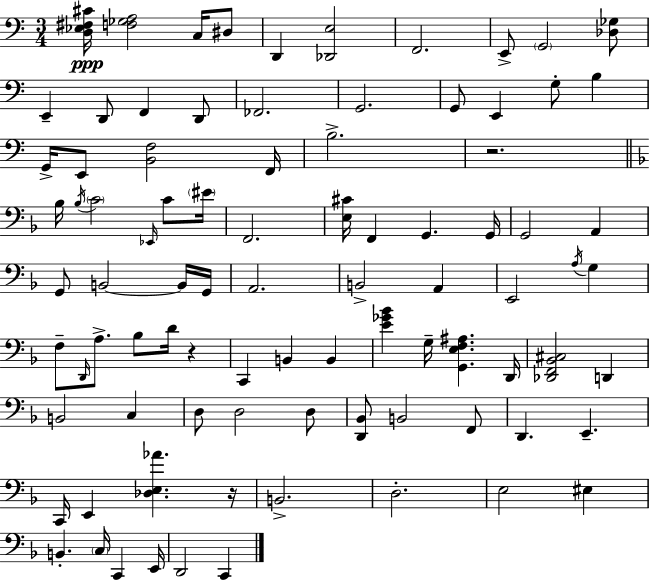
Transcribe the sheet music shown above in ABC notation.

X:1
T:
M:3/4
L:1/8
K:C clef=bass
!ppp![D,_E,^F,^C]/2 [=F,_G,A,]4 =C,/2 ^D, | D,,2 [_D,,E,]4 | F,,6 | !accent!E,, G,,4 [_D,_G,] |
!tenuto!E,,2 D,, F,,2 D,, | _F,,6 | G,,6 | G,, E,,2 .G, B,2 |
!accent!G,,/2 E,, [B,,F,]4 F,,/2 | !accent!B,6 | z6 ||
K:F clef=bass
B,/2 {/B,/2} C4 {_E,,/2} C ^E/2 | F,,6 | [E,^C]/2 F,,2 G,,3 G,,/2 | G,,4 A,,2 |
G,, =B,,4- =B,,/2 G,,/2 | A,,6 | !accent!=B,,4 A,,2 | E,,4 {/A,/2} G,2 |
!tenuto!F, {D,,/2} !accent!A,3/2 B, D/2 z2 | C,,2 =B,,2 =B,,2 | [E_GB]2 !tenuto!=G,/2 [=G,,E,F,^A,]3 D,,/2 | [_D,,F,,B,,^C,]4 =D,,2 |
=B,,4 C,2 | D, D,4 D, | [D,,B,,] =B,,4 F,, | D,,3 !tenuto!E,,3 |
C,,/2 E,,2 [_D,E,_A]3 z/2 | !accent!=B,,6 | .D,6 | E,4 ^E,2 |
.=B,,3 C,/2 C,,2 E,,/2 | D,,4 C,,2 |]